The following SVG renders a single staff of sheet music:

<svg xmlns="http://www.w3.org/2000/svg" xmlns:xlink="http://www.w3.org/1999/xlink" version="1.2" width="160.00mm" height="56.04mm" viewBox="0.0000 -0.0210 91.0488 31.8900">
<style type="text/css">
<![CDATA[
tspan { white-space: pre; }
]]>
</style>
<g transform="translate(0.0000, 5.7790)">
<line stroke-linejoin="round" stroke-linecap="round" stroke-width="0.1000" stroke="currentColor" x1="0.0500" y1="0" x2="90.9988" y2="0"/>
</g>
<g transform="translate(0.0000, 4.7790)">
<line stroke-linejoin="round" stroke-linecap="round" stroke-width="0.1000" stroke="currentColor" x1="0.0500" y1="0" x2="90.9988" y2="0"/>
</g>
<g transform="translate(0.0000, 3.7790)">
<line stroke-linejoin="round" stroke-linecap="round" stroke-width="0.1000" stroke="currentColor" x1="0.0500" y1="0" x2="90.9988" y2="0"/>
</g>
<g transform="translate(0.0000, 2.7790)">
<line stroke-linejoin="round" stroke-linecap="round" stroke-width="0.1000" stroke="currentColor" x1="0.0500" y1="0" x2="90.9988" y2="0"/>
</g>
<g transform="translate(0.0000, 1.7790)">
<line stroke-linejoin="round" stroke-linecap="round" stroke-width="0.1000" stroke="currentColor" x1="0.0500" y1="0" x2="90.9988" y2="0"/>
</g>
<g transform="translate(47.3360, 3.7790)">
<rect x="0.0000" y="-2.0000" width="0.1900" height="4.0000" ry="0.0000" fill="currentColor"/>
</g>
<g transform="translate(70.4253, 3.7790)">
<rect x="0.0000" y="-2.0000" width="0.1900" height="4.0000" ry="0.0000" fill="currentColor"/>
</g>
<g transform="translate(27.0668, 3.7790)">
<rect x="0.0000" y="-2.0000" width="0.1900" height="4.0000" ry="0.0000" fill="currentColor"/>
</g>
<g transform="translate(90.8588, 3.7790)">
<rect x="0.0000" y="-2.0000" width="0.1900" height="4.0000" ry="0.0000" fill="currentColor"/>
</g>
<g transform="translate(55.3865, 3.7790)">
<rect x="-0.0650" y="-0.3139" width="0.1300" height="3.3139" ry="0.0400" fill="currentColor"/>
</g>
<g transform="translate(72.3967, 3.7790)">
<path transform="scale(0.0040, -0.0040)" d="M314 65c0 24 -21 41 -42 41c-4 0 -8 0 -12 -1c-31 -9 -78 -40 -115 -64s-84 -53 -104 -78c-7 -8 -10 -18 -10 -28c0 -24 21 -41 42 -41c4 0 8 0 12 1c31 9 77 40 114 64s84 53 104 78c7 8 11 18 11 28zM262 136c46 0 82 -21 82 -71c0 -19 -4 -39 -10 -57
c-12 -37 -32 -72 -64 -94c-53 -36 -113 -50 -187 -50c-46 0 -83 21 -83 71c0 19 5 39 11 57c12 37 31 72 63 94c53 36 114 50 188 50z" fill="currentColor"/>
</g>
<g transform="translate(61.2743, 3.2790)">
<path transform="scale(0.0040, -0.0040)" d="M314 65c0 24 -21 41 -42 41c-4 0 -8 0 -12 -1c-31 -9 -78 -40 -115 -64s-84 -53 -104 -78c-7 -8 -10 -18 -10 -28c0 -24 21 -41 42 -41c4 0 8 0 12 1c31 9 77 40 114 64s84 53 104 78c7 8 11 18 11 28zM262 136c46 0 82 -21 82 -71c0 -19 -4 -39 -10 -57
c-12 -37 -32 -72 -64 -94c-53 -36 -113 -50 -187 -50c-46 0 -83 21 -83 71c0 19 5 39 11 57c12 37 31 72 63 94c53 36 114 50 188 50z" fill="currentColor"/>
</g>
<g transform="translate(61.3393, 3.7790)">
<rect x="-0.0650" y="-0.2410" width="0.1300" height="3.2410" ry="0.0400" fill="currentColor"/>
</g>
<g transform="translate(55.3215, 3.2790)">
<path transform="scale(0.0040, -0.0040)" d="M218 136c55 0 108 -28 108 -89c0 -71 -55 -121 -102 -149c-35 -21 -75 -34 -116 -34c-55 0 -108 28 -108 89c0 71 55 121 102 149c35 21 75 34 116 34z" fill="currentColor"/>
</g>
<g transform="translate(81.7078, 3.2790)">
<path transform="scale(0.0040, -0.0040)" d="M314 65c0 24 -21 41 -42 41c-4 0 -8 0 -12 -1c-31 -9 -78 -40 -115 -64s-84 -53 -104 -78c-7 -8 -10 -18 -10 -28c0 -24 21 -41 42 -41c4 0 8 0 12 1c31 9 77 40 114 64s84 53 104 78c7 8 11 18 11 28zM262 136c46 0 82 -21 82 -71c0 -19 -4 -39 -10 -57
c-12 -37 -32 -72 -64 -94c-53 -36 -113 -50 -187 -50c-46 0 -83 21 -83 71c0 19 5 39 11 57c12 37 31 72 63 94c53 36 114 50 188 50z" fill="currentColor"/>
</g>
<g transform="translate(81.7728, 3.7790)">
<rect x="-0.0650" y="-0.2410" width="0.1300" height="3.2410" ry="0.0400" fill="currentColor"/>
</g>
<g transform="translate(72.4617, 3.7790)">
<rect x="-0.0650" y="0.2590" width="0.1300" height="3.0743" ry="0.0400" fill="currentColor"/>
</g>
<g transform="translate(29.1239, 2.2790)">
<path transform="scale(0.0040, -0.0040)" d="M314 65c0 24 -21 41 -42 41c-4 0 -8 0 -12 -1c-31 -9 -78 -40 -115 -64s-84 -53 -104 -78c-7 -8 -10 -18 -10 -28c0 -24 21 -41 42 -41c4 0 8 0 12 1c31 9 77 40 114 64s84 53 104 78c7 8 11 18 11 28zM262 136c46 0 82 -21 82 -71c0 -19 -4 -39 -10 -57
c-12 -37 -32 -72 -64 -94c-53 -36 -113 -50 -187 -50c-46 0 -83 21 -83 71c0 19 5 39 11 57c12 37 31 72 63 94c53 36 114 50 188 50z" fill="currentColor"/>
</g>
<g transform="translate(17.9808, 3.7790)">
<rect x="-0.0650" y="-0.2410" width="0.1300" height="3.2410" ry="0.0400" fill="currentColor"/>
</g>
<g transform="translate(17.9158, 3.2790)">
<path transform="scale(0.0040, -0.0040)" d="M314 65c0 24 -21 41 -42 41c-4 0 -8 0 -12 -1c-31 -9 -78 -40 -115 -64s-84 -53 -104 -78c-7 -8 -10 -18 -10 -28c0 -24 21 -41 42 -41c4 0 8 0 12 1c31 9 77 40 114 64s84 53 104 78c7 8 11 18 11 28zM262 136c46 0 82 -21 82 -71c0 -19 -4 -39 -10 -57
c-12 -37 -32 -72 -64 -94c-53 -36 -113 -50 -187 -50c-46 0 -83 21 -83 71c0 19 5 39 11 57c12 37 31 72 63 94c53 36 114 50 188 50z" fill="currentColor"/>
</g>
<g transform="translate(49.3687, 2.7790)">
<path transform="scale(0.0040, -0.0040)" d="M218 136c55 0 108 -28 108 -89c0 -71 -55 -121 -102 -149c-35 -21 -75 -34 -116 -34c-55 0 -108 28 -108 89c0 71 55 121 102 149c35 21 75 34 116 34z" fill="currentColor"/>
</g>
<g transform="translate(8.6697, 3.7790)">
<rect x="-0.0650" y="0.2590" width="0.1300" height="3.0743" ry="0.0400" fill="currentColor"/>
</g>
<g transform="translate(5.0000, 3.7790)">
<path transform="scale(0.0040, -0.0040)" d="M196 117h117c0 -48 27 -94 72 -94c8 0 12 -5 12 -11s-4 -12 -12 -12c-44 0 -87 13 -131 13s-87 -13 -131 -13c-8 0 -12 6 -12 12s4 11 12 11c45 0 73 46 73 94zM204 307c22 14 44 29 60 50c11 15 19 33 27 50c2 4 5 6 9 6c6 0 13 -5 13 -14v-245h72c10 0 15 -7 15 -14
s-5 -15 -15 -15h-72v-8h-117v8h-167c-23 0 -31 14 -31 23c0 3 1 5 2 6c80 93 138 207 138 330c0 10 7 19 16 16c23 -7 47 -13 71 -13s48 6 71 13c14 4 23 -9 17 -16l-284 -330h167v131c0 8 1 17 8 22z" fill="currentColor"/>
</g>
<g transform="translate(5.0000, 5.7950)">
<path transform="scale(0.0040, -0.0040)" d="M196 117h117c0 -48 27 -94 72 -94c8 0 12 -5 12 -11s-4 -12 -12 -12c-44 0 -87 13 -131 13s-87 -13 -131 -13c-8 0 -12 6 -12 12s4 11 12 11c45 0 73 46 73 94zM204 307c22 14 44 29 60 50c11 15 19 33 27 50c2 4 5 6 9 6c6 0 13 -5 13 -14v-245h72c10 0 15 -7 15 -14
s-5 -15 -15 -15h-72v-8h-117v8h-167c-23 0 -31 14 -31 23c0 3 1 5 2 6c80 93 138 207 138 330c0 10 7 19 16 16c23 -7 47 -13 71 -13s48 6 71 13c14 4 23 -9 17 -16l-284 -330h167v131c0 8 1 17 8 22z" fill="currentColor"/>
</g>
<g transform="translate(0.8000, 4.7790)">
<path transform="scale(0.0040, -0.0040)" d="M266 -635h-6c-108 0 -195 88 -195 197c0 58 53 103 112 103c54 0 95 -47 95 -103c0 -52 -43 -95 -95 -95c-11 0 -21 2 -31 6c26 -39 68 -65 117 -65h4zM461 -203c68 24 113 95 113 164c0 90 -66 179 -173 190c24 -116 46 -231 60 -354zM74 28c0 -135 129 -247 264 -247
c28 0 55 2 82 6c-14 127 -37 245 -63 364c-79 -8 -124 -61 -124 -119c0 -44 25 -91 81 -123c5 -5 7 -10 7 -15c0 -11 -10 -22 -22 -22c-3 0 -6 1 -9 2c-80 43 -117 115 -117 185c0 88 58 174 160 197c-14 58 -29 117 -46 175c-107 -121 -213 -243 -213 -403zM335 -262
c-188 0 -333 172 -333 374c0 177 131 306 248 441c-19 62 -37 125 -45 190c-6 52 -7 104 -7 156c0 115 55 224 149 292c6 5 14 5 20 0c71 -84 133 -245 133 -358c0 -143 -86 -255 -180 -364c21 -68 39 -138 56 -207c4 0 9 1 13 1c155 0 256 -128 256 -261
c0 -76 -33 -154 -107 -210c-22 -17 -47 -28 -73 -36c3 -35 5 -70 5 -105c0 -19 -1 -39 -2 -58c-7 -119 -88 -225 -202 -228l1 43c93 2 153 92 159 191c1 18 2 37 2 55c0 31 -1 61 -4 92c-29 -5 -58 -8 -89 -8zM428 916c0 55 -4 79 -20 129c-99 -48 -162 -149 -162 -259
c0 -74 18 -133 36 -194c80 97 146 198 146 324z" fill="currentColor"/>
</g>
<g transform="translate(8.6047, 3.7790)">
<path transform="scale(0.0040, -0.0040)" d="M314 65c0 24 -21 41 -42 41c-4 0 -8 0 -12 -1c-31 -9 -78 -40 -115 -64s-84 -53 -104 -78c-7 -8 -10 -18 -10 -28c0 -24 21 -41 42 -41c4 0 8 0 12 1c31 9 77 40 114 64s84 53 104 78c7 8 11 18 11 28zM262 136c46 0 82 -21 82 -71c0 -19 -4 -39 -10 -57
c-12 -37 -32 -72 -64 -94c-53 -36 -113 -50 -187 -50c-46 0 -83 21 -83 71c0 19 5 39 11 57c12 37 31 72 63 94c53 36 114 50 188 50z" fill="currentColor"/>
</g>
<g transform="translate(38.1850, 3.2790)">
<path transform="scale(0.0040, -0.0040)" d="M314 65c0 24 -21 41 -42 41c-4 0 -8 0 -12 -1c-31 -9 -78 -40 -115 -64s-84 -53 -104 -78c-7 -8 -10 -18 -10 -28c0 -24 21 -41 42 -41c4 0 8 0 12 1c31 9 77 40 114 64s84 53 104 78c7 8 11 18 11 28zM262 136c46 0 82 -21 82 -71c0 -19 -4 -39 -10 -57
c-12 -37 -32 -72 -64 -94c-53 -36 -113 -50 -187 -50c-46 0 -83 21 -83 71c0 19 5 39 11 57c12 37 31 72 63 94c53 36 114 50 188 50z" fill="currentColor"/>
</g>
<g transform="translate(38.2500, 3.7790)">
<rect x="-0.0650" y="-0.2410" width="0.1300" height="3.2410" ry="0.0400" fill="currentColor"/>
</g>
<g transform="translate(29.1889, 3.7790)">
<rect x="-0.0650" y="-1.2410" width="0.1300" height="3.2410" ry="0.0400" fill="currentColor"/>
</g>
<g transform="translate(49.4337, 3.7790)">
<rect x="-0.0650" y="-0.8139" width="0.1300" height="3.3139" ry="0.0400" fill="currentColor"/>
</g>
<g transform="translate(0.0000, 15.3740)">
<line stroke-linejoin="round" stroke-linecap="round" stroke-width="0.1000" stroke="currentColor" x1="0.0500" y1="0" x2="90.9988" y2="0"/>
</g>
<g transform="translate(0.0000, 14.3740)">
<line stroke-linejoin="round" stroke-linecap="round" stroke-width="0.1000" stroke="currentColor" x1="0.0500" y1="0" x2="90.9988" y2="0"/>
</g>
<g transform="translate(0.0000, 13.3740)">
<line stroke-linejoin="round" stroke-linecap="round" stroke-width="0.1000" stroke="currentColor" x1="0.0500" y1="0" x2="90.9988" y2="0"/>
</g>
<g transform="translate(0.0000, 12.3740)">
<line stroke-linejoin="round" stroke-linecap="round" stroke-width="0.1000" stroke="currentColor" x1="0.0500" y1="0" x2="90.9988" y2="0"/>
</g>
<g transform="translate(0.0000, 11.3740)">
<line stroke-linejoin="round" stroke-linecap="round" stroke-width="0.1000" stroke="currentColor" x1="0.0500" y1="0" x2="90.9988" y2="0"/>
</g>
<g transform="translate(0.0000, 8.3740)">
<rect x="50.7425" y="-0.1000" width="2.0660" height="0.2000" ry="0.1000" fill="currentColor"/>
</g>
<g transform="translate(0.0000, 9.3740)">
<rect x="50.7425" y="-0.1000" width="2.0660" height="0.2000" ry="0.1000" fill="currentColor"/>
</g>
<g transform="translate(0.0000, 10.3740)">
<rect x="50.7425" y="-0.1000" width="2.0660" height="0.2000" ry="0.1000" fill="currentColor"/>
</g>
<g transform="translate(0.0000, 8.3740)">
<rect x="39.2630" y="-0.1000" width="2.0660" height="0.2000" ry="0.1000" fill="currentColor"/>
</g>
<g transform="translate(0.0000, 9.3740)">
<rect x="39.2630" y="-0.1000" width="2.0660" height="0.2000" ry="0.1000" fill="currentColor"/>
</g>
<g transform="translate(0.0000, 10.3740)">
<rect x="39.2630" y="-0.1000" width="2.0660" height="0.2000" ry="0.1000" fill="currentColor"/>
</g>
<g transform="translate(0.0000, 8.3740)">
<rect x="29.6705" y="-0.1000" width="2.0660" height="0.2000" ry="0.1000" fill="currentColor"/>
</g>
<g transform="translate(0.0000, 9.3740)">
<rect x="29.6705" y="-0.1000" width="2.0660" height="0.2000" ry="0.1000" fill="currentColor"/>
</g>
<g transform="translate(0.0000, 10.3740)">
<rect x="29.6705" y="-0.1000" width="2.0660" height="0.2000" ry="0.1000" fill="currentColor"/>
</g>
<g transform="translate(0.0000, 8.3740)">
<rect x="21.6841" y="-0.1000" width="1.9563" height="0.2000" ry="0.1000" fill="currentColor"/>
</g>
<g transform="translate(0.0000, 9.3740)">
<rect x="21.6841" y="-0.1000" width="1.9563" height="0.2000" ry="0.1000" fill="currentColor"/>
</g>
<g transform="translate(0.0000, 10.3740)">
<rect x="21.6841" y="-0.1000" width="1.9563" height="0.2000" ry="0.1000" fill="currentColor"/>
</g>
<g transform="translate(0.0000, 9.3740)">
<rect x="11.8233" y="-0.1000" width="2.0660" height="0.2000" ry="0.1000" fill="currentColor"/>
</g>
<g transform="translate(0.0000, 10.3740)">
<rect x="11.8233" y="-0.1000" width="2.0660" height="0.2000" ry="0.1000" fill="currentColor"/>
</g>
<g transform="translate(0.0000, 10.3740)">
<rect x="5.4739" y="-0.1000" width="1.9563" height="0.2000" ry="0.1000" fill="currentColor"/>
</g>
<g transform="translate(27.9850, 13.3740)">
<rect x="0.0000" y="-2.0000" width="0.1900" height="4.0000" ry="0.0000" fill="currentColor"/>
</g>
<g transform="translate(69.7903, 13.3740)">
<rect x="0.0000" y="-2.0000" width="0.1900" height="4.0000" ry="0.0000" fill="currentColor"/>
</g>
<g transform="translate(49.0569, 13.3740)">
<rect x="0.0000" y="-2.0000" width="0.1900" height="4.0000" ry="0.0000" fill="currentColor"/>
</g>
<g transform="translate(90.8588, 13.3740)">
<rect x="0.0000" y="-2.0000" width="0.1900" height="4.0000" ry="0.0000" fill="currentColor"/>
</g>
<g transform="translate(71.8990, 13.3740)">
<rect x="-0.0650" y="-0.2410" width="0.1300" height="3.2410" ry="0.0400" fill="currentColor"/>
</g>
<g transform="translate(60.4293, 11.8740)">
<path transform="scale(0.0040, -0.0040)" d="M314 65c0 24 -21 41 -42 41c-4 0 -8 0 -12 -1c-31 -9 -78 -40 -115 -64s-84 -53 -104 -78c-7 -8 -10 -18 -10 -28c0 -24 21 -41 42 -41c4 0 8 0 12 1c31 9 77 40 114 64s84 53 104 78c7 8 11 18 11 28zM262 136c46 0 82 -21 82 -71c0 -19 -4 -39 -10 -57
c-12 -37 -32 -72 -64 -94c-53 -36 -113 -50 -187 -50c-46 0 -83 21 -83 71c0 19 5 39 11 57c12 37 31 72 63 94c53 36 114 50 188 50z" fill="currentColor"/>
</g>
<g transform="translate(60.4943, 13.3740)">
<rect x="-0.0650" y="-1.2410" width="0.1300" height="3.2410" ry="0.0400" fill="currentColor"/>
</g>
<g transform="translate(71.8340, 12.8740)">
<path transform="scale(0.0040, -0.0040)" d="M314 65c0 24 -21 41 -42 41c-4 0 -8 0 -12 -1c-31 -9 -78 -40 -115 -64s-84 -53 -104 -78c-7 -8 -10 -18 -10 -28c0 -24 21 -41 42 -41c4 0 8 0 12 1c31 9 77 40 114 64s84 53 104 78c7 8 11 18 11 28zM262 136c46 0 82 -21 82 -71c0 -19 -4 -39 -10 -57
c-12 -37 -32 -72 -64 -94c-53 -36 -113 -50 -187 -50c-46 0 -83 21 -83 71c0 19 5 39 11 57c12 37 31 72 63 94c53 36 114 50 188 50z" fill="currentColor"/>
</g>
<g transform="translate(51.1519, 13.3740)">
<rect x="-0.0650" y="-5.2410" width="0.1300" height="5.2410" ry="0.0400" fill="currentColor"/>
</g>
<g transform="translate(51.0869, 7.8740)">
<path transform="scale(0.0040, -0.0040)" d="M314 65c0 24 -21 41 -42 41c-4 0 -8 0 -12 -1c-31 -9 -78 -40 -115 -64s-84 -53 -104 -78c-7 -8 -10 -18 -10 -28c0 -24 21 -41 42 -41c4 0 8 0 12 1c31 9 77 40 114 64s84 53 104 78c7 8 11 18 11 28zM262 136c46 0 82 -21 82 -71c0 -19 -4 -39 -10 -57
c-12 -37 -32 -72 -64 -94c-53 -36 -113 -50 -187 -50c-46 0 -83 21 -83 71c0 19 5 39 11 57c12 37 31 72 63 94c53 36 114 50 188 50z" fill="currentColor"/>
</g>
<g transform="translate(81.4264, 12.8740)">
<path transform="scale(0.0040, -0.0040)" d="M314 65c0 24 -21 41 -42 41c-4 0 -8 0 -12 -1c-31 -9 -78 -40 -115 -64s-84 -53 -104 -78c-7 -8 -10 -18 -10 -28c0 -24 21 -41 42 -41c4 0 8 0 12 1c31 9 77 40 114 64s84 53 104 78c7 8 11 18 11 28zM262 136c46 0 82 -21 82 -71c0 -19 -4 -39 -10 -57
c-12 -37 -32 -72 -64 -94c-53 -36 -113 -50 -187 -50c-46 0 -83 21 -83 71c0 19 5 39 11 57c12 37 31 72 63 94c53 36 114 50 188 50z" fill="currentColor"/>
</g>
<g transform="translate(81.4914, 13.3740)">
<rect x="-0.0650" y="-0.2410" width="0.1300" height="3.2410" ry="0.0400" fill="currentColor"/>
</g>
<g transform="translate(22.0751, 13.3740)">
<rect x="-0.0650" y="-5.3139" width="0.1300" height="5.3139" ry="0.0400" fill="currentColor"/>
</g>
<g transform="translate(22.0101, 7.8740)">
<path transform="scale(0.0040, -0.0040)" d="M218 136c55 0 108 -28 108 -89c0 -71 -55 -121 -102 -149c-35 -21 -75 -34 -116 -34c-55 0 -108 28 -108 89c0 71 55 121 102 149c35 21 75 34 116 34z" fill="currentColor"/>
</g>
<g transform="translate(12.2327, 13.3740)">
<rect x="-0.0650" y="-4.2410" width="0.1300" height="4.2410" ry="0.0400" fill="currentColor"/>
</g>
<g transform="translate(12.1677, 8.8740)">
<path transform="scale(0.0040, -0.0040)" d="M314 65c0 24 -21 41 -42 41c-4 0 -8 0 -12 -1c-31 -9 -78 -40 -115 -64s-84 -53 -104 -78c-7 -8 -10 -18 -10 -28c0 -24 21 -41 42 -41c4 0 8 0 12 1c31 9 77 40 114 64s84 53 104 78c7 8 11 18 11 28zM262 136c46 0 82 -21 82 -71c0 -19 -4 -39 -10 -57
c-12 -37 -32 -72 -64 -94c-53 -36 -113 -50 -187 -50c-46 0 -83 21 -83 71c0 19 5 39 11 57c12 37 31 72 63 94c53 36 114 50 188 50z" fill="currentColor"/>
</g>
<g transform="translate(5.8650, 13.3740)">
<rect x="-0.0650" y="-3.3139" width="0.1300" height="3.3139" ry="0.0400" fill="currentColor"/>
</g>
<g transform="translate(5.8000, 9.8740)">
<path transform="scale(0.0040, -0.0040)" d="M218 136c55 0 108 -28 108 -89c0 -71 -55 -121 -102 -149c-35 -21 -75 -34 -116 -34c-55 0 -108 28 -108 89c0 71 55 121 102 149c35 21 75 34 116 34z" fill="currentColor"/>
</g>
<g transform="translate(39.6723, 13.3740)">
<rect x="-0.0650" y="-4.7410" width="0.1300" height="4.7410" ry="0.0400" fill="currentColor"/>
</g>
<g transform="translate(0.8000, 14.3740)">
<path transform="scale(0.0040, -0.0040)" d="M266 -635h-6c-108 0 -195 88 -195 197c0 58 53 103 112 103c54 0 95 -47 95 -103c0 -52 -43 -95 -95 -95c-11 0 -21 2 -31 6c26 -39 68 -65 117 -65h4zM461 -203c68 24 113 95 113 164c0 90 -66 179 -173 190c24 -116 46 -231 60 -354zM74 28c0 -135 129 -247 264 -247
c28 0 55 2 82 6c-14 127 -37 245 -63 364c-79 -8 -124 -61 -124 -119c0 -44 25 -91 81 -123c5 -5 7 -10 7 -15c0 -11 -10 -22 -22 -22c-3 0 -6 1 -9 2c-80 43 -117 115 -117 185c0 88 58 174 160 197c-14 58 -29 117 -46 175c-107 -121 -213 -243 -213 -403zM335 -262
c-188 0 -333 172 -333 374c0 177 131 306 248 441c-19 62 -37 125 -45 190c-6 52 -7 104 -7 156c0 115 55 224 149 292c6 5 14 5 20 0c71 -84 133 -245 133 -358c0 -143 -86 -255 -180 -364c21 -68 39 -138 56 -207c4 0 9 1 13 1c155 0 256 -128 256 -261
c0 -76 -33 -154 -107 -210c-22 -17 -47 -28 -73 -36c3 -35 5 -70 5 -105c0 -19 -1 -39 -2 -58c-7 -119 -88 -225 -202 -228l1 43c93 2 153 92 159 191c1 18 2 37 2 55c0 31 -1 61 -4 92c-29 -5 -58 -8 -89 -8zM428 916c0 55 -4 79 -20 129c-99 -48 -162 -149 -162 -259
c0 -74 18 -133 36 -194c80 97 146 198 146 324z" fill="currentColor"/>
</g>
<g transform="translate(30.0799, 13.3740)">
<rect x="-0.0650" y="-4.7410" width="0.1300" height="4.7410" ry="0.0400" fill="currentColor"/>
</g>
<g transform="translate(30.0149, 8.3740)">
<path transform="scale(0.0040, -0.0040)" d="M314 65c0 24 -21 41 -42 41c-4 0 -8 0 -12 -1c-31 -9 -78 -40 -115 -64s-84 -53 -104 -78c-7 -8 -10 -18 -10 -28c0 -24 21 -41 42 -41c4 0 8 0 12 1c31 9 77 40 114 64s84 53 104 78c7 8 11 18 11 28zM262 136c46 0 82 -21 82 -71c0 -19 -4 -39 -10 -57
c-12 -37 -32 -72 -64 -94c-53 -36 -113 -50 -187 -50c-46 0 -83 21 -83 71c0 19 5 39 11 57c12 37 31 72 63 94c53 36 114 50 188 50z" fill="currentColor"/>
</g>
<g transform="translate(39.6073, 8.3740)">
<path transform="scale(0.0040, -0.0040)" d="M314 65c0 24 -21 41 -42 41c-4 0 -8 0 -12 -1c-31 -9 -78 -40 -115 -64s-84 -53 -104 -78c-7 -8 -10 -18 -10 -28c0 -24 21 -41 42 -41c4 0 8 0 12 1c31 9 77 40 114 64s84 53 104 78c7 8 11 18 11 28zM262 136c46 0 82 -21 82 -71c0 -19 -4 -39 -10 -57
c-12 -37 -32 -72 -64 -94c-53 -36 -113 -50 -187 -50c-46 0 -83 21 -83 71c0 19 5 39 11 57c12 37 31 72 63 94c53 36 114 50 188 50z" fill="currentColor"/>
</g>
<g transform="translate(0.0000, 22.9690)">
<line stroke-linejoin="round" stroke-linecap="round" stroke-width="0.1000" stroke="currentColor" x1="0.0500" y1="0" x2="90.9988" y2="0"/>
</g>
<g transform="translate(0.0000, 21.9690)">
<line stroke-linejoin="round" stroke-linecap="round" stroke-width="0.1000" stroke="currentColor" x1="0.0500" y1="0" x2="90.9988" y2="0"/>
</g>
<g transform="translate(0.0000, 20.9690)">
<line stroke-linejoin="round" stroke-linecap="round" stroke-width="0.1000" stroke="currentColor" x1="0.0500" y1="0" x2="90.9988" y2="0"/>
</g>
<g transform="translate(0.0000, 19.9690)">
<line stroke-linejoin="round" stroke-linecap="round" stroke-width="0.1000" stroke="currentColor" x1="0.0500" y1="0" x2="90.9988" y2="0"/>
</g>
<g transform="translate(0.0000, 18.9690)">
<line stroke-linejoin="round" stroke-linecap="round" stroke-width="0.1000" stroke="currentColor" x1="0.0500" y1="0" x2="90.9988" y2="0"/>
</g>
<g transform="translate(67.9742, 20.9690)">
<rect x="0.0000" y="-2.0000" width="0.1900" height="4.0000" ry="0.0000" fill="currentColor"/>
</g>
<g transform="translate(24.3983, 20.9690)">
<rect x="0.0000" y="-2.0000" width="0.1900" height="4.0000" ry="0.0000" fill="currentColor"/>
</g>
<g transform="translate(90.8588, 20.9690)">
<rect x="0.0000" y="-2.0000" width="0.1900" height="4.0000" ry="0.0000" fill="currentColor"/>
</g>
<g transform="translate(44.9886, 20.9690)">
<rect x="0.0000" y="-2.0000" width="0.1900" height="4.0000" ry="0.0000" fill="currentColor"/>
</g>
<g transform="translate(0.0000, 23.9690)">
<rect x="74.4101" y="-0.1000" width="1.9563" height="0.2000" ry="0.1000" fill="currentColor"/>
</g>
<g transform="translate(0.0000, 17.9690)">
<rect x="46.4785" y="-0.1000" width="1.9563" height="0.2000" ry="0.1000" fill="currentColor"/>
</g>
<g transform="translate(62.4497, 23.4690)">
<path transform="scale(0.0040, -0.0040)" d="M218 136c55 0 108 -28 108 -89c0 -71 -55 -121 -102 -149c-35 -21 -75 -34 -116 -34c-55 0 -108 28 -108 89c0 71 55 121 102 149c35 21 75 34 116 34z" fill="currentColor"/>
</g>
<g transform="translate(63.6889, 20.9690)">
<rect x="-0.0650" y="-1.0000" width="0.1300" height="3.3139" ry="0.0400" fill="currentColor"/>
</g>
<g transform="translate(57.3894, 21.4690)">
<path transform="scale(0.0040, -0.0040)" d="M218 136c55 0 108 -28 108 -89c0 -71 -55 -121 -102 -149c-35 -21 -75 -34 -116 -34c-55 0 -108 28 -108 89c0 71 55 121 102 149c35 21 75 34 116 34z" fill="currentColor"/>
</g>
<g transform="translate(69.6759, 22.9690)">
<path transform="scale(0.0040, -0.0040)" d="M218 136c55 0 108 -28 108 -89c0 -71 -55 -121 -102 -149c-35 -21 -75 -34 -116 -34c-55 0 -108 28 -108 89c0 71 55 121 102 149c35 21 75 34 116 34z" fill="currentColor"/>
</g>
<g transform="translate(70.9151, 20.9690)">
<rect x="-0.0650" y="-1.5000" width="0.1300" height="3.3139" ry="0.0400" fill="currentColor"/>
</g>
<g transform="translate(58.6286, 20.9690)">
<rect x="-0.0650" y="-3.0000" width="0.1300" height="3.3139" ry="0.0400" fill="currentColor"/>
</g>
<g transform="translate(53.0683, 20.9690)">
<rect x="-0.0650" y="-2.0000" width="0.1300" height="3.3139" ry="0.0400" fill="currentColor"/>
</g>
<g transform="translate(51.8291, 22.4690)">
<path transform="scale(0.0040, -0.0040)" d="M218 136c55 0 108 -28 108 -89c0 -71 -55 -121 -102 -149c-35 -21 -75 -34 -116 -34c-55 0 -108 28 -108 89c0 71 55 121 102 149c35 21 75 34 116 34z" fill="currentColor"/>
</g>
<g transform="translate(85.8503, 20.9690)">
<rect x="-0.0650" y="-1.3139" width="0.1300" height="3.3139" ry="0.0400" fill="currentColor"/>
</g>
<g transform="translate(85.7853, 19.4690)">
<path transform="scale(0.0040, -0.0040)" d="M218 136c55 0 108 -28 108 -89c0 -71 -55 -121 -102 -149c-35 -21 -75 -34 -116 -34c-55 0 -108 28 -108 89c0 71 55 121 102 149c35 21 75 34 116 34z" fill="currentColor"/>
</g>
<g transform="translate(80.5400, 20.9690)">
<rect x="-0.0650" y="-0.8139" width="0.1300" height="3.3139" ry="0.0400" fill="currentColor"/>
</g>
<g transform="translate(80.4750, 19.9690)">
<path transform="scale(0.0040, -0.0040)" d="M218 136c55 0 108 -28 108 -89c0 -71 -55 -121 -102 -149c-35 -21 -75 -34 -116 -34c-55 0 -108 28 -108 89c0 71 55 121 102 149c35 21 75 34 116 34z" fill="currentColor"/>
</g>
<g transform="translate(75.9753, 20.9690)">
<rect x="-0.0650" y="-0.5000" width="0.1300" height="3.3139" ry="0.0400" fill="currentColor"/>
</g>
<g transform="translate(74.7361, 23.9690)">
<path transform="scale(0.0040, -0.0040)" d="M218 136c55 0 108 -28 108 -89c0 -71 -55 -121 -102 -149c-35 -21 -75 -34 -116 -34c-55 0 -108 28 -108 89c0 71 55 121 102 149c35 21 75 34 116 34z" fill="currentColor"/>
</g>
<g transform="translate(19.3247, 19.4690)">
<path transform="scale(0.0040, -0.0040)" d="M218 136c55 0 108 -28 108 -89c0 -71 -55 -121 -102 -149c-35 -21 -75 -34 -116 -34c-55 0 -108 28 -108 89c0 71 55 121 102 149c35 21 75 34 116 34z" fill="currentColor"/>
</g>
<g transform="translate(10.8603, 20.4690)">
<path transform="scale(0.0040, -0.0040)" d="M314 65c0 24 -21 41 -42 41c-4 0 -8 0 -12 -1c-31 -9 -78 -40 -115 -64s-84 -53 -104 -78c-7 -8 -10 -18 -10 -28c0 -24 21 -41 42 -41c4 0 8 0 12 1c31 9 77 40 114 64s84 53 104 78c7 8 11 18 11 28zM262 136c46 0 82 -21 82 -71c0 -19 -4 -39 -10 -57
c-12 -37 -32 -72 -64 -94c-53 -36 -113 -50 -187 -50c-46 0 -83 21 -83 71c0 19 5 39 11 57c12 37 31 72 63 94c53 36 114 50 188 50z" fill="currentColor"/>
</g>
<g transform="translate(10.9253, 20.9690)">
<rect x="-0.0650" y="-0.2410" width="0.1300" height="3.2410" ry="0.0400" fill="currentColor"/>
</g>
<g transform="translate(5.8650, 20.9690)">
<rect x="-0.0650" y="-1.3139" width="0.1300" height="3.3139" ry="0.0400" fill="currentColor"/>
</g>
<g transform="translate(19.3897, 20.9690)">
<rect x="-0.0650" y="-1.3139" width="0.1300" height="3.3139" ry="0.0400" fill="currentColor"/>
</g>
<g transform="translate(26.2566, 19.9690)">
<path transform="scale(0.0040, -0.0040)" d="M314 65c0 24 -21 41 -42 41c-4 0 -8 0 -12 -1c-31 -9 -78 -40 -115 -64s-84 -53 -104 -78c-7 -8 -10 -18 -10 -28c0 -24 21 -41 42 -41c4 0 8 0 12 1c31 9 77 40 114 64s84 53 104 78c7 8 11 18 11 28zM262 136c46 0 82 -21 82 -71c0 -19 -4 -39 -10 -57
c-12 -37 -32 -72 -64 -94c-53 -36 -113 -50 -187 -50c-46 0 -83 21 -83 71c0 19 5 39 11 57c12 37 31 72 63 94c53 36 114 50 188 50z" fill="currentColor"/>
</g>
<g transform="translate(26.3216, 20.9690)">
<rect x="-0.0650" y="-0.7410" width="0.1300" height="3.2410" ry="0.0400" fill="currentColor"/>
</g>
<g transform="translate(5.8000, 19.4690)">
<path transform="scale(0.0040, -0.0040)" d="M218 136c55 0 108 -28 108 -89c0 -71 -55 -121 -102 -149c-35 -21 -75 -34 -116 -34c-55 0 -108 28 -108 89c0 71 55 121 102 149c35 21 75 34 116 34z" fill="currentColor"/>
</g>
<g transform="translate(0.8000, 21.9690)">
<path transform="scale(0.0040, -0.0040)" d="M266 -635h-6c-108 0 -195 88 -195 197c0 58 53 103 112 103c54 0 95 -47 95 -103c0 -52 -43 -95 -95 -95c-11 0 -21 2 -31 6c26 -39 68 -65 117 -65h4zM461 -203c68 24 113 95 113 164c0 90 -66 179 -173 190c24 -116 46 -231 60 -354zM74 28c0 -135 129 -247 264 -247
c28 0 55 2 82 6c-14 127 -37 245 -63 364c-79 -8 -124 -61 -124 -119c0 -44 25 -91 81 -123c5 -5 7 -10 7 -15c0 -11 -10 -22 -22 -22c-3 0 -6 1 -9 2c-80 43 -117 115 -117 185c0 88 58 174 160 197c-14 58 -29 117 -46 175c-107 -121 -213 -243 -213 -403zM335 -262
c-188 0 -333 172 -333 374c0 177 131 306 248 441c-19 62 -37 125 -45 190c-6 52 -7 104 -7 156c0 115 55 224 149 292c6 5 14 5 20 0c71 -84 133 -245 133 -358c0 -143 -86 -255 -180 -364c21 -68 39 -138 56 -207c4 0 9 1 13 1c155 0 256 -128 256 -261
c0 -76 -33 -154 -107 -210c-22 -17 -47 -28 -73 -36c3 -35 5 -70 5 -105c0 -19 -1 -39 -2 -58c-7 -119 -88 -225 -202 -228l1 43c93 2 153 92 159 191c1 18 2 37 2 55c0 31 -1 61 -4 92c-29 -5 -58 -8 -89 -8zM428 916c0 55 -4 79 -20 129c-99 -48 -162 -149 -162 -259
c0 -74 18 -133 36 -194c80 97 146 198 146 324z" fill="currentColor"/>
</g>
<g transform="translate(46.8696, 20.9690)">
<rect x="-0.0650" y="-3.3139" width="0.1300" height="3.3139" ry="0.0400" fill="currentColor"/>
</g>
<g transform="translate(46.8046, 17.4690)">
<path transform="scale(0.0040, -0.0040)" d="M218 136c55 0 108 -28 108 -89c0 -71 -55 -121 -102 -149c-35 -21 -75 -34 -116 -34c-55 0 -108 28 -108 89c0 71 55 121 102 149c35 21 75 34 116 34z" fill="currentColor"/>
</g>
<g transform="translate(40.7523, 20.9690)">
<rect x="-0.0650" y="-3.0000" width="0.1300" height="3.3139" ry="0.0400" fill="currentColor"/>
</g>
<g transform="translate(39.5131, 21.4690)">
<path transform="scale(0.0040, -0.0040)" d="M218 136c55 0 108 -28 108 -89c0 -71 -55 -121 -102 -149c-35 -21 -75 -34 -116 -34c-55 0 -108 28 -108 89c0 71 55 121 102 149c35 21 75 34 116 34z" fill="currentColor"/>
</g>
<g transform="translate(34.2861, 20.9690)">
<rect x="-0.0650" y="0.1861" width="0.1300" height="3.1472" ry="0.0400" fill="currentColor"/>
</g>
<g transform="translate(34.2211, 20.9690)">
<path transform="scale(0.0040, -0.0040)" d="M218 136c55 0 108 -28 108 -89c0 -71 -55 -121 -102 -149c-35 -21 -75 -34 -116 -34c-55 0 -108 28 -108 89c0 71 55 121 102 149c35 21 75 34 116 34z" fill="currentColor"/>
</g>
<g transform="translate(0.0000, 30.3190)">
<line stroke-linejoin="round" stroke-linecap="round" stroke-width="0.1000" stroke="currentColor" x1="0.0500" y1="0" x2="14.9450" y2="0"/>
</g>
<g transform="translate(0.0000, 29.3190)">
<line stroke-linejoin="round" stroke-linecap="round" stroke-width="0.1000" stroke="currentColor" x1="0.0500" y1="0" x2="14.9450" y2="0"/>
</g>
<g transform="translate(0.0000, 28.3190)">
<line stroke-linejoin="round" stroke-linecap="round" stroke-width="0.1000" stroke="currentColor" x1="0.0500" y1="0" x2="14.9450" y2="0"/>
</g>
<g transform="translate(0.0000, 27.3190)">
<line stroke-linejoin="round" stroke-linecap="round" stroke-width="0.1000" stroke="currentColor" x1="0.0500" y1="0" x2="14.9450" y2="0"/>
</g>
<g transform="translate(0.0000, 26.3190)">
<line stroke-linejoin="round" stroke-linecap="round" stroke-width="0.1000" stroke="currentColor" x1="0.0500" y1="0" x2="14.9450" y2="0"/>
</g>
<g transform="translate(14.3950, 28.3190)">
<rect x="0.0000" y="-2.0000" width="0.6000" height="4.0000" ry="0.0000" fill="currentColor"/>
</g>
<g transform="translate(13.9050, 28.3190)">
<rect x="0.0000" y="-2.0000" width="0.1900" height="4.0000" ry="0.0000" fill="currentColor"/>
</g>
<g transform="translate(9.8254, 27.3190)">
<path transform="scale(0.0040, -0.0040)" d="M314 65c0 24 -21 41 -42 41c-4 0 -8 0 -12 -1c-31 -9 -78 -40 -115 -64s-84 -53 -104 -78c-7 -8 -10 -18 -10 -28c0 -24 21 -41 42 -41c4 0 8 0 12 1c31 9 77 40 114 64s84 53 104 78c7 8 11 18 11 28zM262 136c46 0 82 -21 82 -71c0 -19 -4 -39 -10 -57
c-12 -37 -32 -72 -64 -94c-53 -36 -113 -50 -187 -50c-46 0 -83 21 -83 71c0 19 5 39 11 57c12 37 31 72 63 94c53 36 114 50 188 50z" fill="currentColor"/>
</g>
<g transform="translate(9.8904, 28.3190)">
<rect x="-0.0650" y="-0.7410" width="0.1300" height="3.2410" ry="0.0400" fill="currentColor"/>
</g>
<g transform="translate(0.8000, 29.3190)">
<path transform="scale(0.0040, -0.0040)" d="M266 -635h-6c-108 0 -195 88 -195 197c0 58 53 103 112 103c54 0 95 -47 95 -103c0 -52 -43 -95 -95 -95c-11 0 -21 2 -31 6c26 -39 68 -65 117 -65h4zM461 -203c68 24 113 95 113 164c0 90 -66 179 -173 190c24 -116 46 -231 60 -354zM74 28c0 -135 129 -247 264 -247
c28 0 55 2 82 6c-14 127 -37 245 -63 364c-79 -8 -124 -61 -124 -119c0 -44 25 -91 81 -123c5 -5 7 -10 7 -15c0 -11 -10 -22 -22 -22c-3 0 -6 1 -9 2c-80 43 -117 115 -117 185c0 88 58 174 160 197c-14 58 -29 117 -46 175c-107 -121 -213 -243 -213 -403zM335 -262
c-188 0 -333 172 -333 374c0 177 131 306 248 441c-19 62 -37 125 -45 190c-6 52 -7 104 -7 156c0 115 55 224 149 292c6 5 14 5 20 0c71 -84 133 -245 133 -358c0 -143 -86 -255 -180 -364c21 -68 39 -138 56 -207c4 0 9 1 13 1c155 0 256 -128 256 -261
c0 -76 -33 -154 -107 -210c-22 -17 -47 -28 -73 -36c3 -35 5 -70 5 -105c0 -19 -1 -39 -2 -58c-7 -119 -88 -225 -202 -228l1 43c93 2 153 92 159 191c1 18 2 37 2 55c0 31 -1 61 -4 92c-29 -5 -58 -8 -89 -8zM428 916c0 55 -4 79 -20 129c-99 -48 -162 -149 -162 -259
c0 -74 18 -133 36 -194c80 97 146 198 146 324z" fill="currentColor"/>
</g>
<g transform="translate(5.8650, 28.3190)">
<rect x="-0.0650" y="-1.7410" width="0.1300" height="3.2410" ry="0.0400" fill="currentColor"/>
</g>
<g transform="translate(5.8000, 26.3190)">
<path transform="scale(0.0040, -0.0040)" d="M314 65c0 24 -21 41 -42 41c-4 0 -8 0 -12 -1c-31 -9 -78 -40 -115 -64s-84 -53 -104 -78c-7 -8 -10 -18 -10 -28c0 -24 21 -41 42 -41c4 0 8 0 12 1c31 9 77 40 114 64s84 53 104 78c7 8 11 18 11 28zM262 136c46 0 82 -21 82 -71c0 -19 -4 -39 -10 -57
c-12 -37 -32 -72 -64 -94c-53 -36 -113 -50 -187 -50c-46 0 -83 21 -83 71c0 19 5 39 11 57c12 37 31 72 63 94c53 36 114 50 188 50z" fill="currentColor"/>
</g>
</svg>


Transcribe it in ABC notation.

X:1
T:
M:4/4
L:1/8
K:C
B4 c4 | e4 c4 | d2 c2 c4 | B4 c4 |
b2 d'4 f'2 | e'4 e'4 | f'4 e4 | c4 c4 |
e2 c4 e2 | d4 B2 A2 | b2 F2 A2 D2 | E2 C2 d2 e2 |
f4 d4 |]